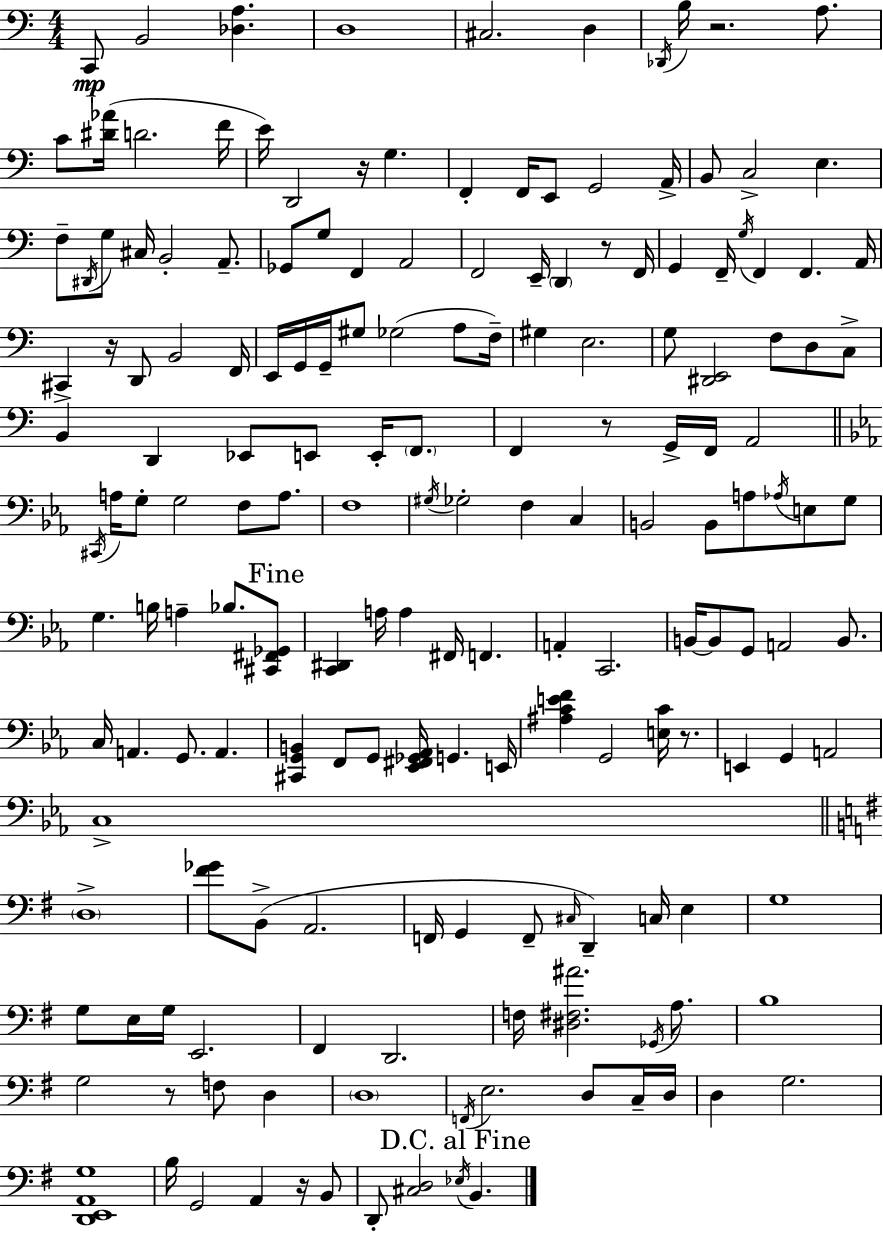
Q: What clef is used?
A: bass